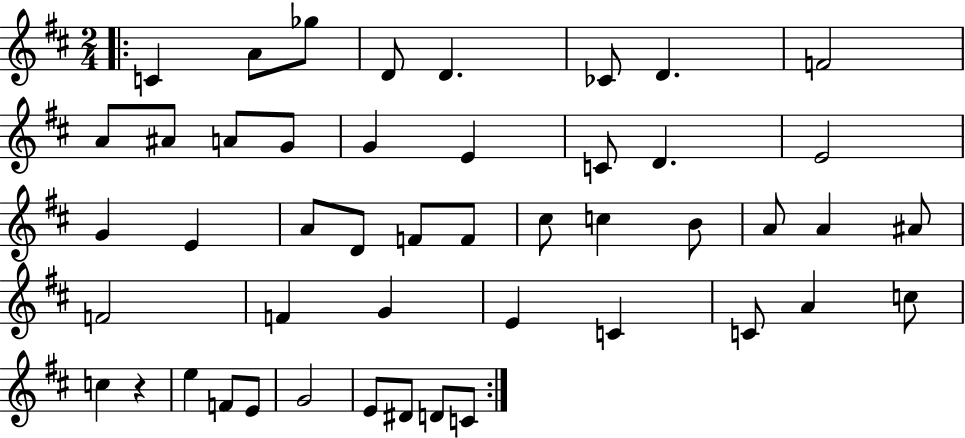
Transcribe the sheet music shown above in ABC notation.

X:1
T:
M:2/4
L:1/8
K:D
|: =C2 A _g | D D3 | _C D3 | =F4 |
A ^A =A G | G2 E2 | =C D3 | E4 |
G2 E2 | A D =F =F | c =c2 B | A A2 ^A |
=F4 | =F2 G2 | E2 =C2 | =C A2 =c |
=c2 z2 | e2 =F E | G4 | E ^D =D =C :|